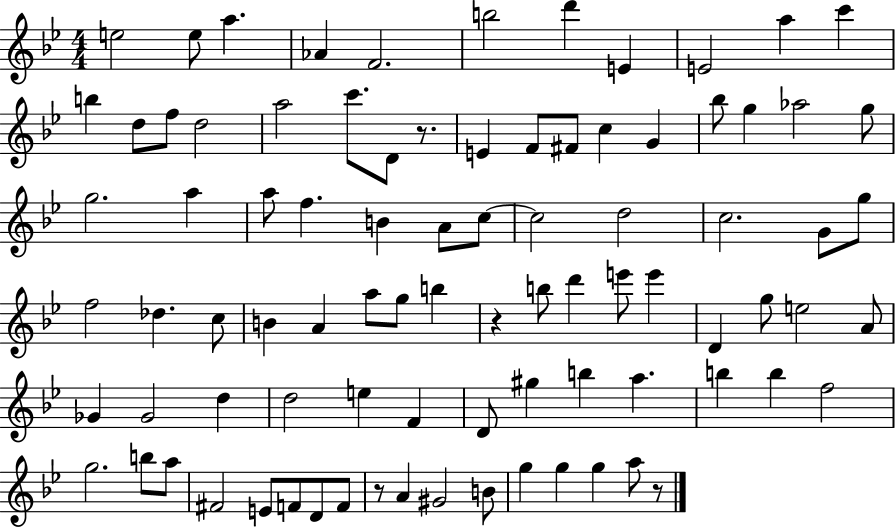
{
  \clef treble
  \numericTimeSignature
  \time 4/4
  \key bes \major
  e''2 e''8 a''4. | aes'4 f'2. | b''2 d'''4 e'4 | e'2 a''4 c'''4 | \break b''4 d''8 f''8 d''2 | a''2 c'''8. d'8 r8. | e'4 f'8 fis'8 c''4 g'4 | bes''8 g''4 aes''2 g''8 | \break g''2. a''4 | a''8 f''4. b'4 a'8 c''8~ | c''2 d''2 | c''2. g'8 g''8 | \break f''2 des''4. c''8 | b'4 a'4 a''8 g''8 b''4 | r4 b''8 d'''4 e'''8 e'''4 | d'4 g''8 e''2 a'8 | \break ges'4 ges'2 d''4 | d''2 e''4 f'4 | d'8 gis''4 b''4 a''4. | b''4 b''4 f''2 | \break g''2. b''8 a''8 | fis'2 e'8 f'8 d'8 f'8 | r8 a'4 gis'2 b'8 | g''4 g''4 g''4 a''8 r8 | \break \bar "|."
}